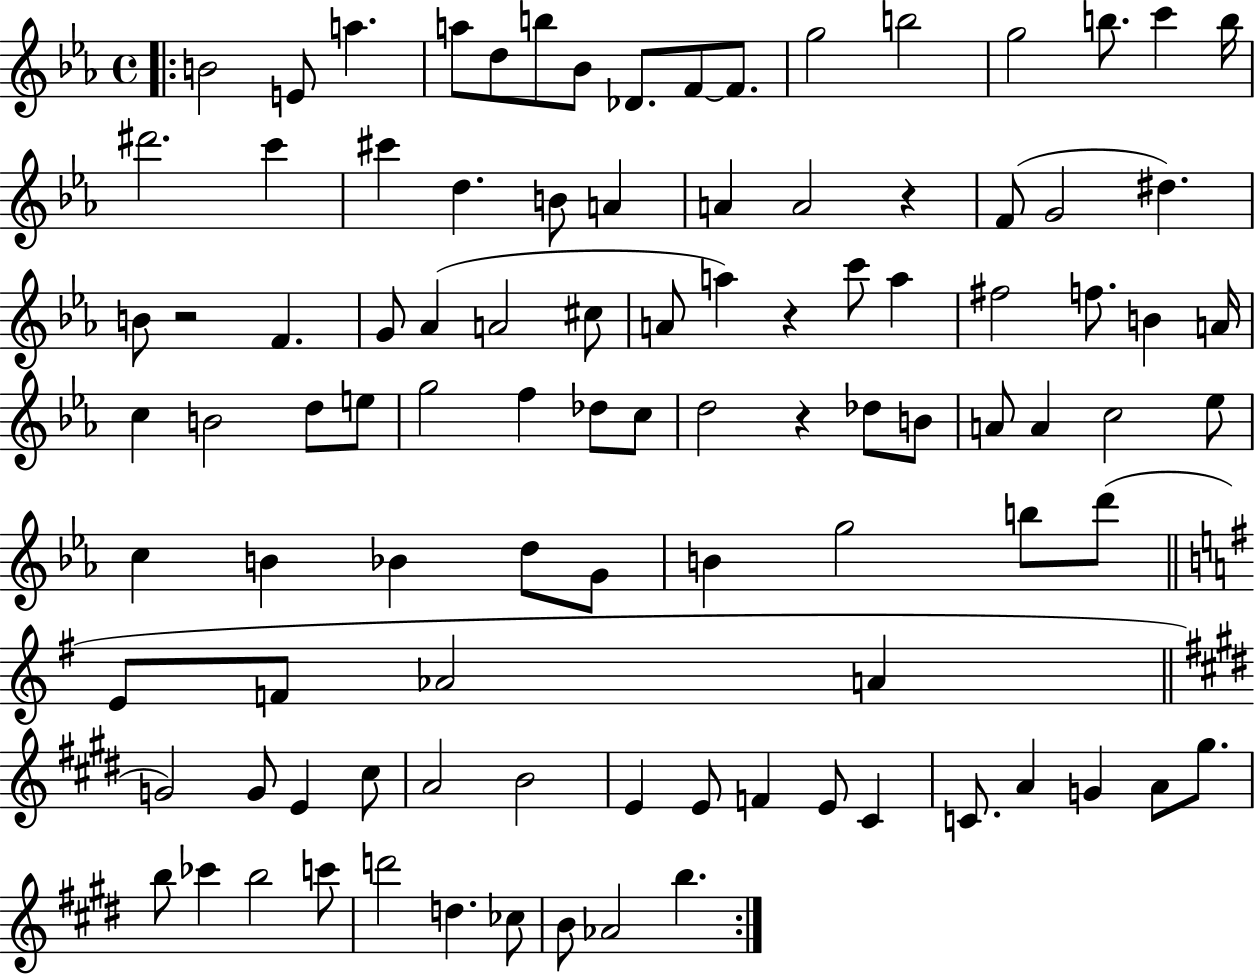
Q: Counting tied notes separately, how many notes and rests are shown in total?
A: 99